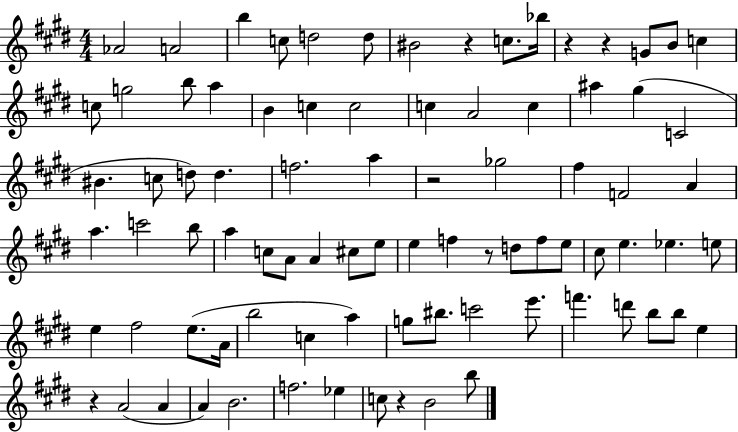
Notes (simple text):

Ab4/h A4/h B5/q C5/e D5/h D5/e B#4/h R/q C5/e. Bb5/s R/q R/q G4/e B4/e C5/q C5/e G5/h B5/e A5/q B4/q C5/q C5/h C5/q A4/h C5/q A#5/q G#5/q C4/h B#4/q. C5/e D5/e D5/q. F5/h. A5/q R/h Gb5/h F#5/q F4/h A4/q A5/q. C6/h B5/e A5/q C5/e A4/e A4/q C#5/e E5/e E5/q F5/q R/e D5/e F5/e E5/e C#5/e E5/q. Eb5/q. E5/e E5/q F#5/h E5/e. A4/s B5/h C5/q A5/q G5/e B#5/e. C6/h E6/e. F6/q. D6/e B5/e B5/e E5/q R/q A4/h A4/q A4/q B4/h. F5/h. Eb5/q C5/e R/q B4/h B5/e